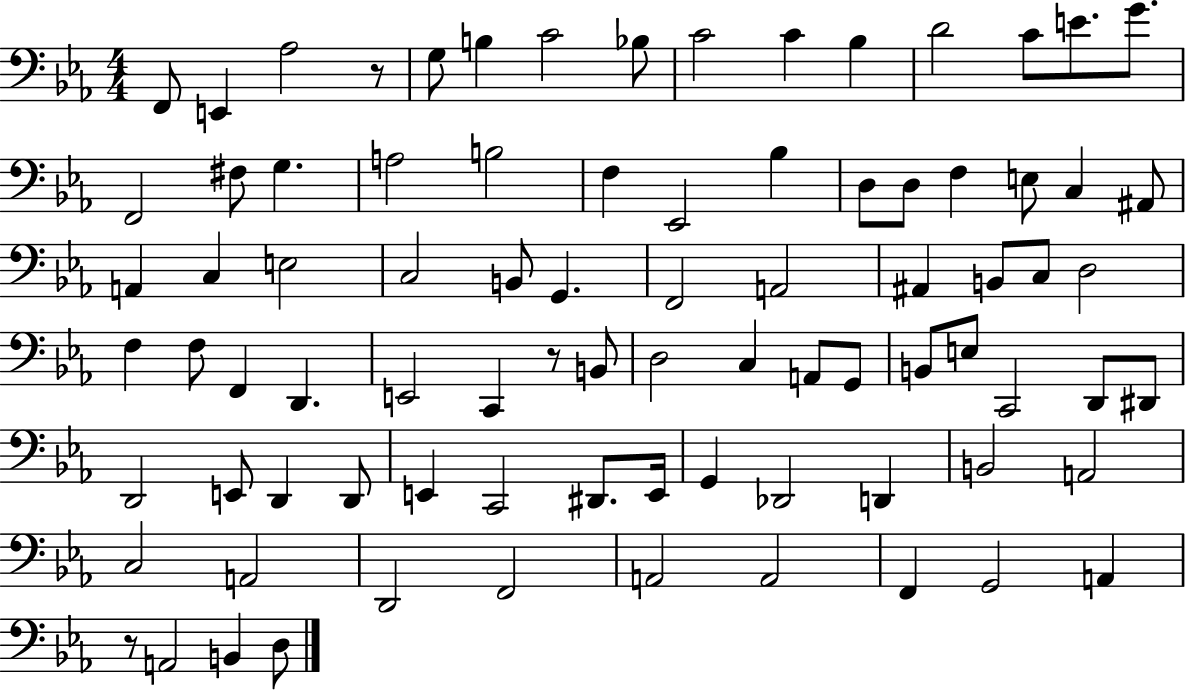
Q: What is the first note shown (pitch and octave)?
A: F2